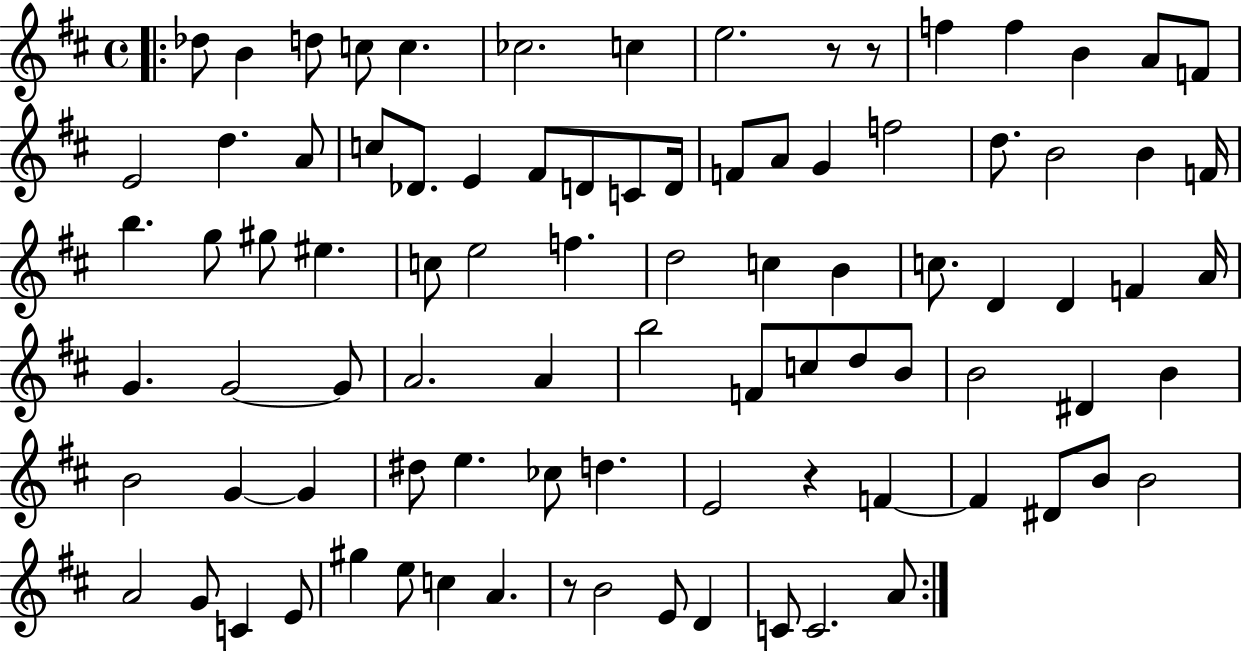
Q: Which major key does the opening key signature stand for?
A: D major